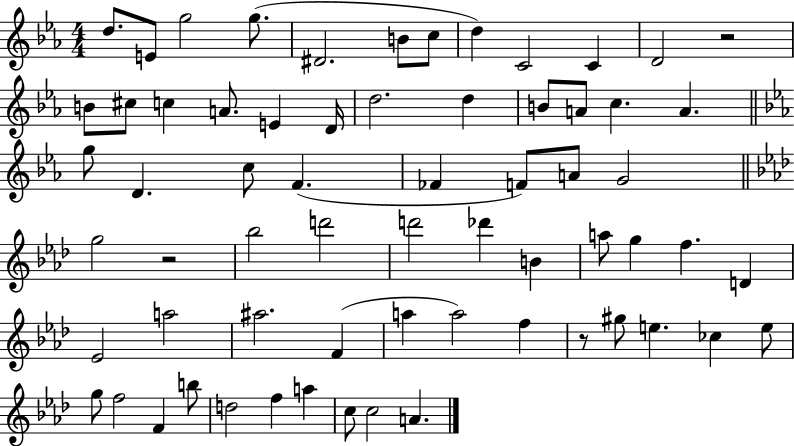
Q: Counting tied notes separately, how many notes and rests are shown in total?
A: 65